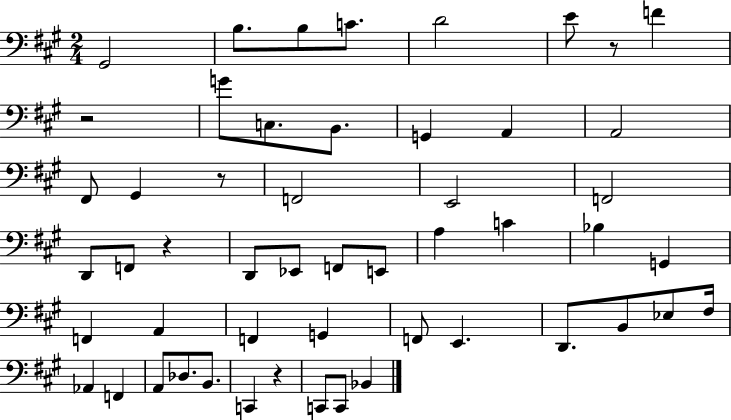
G#2/h B3/e. B3/e C4/e. D4/h E4/e R/e F4/q R/h G4/e C3/e. B2/e. G2/q A2/q A2/h F#2/e G#2/q R/e F2/h E2/h F2/h D2/e F2/e R/q D2/e Eb2/e F2/e E2/e A3/q C4/q Bb3/q G2/q F2/q A2/q F2/q G2/q F2/e E2/q. D2/e. B2/e Eb3/e F#3/s Ab2/q F2/q A2/e Db3/e. B2/e. C2/q R/q C2/e C2/e Bb2/q